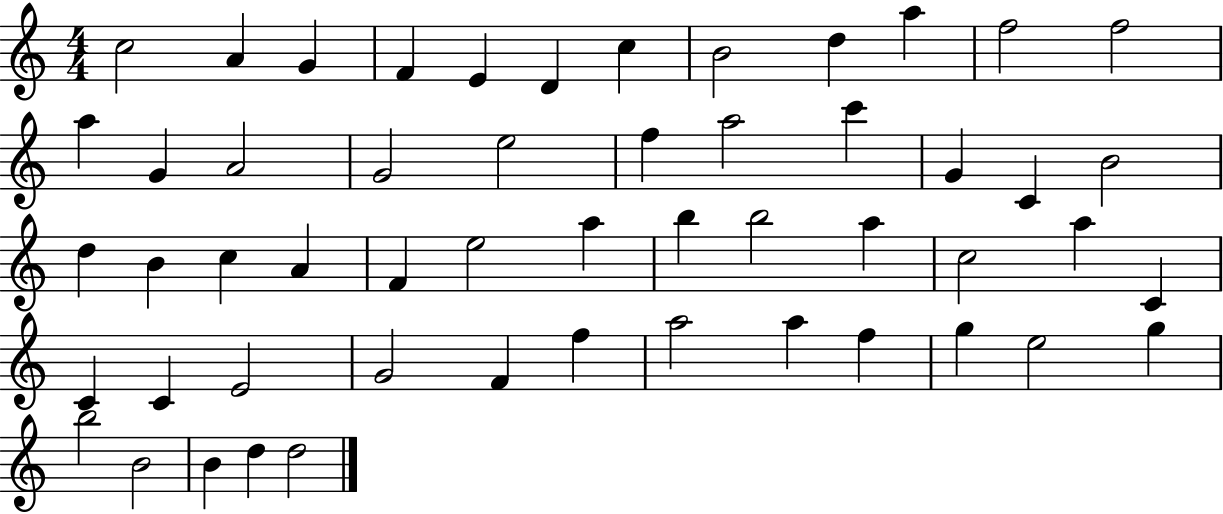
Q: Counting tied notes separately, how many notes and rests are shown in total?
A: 53